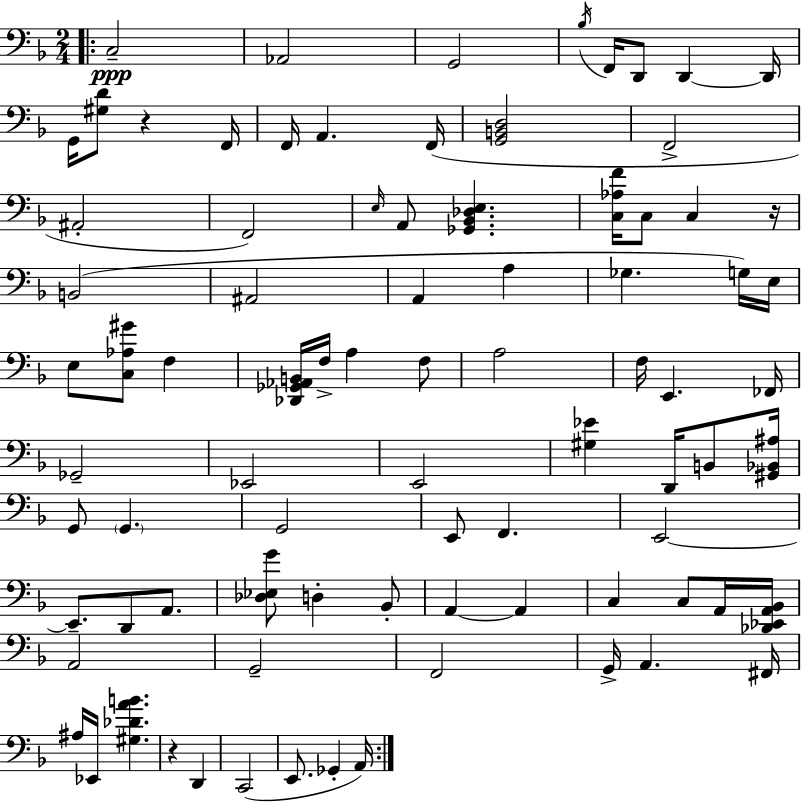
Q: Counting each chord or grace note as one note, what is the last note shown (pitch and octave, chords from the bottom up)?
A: A2